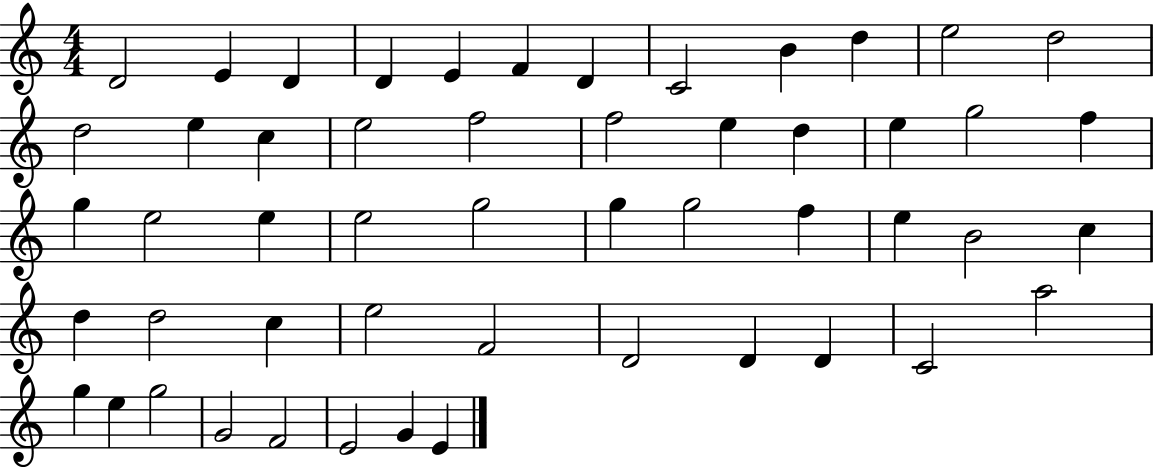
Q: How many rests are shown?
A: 0